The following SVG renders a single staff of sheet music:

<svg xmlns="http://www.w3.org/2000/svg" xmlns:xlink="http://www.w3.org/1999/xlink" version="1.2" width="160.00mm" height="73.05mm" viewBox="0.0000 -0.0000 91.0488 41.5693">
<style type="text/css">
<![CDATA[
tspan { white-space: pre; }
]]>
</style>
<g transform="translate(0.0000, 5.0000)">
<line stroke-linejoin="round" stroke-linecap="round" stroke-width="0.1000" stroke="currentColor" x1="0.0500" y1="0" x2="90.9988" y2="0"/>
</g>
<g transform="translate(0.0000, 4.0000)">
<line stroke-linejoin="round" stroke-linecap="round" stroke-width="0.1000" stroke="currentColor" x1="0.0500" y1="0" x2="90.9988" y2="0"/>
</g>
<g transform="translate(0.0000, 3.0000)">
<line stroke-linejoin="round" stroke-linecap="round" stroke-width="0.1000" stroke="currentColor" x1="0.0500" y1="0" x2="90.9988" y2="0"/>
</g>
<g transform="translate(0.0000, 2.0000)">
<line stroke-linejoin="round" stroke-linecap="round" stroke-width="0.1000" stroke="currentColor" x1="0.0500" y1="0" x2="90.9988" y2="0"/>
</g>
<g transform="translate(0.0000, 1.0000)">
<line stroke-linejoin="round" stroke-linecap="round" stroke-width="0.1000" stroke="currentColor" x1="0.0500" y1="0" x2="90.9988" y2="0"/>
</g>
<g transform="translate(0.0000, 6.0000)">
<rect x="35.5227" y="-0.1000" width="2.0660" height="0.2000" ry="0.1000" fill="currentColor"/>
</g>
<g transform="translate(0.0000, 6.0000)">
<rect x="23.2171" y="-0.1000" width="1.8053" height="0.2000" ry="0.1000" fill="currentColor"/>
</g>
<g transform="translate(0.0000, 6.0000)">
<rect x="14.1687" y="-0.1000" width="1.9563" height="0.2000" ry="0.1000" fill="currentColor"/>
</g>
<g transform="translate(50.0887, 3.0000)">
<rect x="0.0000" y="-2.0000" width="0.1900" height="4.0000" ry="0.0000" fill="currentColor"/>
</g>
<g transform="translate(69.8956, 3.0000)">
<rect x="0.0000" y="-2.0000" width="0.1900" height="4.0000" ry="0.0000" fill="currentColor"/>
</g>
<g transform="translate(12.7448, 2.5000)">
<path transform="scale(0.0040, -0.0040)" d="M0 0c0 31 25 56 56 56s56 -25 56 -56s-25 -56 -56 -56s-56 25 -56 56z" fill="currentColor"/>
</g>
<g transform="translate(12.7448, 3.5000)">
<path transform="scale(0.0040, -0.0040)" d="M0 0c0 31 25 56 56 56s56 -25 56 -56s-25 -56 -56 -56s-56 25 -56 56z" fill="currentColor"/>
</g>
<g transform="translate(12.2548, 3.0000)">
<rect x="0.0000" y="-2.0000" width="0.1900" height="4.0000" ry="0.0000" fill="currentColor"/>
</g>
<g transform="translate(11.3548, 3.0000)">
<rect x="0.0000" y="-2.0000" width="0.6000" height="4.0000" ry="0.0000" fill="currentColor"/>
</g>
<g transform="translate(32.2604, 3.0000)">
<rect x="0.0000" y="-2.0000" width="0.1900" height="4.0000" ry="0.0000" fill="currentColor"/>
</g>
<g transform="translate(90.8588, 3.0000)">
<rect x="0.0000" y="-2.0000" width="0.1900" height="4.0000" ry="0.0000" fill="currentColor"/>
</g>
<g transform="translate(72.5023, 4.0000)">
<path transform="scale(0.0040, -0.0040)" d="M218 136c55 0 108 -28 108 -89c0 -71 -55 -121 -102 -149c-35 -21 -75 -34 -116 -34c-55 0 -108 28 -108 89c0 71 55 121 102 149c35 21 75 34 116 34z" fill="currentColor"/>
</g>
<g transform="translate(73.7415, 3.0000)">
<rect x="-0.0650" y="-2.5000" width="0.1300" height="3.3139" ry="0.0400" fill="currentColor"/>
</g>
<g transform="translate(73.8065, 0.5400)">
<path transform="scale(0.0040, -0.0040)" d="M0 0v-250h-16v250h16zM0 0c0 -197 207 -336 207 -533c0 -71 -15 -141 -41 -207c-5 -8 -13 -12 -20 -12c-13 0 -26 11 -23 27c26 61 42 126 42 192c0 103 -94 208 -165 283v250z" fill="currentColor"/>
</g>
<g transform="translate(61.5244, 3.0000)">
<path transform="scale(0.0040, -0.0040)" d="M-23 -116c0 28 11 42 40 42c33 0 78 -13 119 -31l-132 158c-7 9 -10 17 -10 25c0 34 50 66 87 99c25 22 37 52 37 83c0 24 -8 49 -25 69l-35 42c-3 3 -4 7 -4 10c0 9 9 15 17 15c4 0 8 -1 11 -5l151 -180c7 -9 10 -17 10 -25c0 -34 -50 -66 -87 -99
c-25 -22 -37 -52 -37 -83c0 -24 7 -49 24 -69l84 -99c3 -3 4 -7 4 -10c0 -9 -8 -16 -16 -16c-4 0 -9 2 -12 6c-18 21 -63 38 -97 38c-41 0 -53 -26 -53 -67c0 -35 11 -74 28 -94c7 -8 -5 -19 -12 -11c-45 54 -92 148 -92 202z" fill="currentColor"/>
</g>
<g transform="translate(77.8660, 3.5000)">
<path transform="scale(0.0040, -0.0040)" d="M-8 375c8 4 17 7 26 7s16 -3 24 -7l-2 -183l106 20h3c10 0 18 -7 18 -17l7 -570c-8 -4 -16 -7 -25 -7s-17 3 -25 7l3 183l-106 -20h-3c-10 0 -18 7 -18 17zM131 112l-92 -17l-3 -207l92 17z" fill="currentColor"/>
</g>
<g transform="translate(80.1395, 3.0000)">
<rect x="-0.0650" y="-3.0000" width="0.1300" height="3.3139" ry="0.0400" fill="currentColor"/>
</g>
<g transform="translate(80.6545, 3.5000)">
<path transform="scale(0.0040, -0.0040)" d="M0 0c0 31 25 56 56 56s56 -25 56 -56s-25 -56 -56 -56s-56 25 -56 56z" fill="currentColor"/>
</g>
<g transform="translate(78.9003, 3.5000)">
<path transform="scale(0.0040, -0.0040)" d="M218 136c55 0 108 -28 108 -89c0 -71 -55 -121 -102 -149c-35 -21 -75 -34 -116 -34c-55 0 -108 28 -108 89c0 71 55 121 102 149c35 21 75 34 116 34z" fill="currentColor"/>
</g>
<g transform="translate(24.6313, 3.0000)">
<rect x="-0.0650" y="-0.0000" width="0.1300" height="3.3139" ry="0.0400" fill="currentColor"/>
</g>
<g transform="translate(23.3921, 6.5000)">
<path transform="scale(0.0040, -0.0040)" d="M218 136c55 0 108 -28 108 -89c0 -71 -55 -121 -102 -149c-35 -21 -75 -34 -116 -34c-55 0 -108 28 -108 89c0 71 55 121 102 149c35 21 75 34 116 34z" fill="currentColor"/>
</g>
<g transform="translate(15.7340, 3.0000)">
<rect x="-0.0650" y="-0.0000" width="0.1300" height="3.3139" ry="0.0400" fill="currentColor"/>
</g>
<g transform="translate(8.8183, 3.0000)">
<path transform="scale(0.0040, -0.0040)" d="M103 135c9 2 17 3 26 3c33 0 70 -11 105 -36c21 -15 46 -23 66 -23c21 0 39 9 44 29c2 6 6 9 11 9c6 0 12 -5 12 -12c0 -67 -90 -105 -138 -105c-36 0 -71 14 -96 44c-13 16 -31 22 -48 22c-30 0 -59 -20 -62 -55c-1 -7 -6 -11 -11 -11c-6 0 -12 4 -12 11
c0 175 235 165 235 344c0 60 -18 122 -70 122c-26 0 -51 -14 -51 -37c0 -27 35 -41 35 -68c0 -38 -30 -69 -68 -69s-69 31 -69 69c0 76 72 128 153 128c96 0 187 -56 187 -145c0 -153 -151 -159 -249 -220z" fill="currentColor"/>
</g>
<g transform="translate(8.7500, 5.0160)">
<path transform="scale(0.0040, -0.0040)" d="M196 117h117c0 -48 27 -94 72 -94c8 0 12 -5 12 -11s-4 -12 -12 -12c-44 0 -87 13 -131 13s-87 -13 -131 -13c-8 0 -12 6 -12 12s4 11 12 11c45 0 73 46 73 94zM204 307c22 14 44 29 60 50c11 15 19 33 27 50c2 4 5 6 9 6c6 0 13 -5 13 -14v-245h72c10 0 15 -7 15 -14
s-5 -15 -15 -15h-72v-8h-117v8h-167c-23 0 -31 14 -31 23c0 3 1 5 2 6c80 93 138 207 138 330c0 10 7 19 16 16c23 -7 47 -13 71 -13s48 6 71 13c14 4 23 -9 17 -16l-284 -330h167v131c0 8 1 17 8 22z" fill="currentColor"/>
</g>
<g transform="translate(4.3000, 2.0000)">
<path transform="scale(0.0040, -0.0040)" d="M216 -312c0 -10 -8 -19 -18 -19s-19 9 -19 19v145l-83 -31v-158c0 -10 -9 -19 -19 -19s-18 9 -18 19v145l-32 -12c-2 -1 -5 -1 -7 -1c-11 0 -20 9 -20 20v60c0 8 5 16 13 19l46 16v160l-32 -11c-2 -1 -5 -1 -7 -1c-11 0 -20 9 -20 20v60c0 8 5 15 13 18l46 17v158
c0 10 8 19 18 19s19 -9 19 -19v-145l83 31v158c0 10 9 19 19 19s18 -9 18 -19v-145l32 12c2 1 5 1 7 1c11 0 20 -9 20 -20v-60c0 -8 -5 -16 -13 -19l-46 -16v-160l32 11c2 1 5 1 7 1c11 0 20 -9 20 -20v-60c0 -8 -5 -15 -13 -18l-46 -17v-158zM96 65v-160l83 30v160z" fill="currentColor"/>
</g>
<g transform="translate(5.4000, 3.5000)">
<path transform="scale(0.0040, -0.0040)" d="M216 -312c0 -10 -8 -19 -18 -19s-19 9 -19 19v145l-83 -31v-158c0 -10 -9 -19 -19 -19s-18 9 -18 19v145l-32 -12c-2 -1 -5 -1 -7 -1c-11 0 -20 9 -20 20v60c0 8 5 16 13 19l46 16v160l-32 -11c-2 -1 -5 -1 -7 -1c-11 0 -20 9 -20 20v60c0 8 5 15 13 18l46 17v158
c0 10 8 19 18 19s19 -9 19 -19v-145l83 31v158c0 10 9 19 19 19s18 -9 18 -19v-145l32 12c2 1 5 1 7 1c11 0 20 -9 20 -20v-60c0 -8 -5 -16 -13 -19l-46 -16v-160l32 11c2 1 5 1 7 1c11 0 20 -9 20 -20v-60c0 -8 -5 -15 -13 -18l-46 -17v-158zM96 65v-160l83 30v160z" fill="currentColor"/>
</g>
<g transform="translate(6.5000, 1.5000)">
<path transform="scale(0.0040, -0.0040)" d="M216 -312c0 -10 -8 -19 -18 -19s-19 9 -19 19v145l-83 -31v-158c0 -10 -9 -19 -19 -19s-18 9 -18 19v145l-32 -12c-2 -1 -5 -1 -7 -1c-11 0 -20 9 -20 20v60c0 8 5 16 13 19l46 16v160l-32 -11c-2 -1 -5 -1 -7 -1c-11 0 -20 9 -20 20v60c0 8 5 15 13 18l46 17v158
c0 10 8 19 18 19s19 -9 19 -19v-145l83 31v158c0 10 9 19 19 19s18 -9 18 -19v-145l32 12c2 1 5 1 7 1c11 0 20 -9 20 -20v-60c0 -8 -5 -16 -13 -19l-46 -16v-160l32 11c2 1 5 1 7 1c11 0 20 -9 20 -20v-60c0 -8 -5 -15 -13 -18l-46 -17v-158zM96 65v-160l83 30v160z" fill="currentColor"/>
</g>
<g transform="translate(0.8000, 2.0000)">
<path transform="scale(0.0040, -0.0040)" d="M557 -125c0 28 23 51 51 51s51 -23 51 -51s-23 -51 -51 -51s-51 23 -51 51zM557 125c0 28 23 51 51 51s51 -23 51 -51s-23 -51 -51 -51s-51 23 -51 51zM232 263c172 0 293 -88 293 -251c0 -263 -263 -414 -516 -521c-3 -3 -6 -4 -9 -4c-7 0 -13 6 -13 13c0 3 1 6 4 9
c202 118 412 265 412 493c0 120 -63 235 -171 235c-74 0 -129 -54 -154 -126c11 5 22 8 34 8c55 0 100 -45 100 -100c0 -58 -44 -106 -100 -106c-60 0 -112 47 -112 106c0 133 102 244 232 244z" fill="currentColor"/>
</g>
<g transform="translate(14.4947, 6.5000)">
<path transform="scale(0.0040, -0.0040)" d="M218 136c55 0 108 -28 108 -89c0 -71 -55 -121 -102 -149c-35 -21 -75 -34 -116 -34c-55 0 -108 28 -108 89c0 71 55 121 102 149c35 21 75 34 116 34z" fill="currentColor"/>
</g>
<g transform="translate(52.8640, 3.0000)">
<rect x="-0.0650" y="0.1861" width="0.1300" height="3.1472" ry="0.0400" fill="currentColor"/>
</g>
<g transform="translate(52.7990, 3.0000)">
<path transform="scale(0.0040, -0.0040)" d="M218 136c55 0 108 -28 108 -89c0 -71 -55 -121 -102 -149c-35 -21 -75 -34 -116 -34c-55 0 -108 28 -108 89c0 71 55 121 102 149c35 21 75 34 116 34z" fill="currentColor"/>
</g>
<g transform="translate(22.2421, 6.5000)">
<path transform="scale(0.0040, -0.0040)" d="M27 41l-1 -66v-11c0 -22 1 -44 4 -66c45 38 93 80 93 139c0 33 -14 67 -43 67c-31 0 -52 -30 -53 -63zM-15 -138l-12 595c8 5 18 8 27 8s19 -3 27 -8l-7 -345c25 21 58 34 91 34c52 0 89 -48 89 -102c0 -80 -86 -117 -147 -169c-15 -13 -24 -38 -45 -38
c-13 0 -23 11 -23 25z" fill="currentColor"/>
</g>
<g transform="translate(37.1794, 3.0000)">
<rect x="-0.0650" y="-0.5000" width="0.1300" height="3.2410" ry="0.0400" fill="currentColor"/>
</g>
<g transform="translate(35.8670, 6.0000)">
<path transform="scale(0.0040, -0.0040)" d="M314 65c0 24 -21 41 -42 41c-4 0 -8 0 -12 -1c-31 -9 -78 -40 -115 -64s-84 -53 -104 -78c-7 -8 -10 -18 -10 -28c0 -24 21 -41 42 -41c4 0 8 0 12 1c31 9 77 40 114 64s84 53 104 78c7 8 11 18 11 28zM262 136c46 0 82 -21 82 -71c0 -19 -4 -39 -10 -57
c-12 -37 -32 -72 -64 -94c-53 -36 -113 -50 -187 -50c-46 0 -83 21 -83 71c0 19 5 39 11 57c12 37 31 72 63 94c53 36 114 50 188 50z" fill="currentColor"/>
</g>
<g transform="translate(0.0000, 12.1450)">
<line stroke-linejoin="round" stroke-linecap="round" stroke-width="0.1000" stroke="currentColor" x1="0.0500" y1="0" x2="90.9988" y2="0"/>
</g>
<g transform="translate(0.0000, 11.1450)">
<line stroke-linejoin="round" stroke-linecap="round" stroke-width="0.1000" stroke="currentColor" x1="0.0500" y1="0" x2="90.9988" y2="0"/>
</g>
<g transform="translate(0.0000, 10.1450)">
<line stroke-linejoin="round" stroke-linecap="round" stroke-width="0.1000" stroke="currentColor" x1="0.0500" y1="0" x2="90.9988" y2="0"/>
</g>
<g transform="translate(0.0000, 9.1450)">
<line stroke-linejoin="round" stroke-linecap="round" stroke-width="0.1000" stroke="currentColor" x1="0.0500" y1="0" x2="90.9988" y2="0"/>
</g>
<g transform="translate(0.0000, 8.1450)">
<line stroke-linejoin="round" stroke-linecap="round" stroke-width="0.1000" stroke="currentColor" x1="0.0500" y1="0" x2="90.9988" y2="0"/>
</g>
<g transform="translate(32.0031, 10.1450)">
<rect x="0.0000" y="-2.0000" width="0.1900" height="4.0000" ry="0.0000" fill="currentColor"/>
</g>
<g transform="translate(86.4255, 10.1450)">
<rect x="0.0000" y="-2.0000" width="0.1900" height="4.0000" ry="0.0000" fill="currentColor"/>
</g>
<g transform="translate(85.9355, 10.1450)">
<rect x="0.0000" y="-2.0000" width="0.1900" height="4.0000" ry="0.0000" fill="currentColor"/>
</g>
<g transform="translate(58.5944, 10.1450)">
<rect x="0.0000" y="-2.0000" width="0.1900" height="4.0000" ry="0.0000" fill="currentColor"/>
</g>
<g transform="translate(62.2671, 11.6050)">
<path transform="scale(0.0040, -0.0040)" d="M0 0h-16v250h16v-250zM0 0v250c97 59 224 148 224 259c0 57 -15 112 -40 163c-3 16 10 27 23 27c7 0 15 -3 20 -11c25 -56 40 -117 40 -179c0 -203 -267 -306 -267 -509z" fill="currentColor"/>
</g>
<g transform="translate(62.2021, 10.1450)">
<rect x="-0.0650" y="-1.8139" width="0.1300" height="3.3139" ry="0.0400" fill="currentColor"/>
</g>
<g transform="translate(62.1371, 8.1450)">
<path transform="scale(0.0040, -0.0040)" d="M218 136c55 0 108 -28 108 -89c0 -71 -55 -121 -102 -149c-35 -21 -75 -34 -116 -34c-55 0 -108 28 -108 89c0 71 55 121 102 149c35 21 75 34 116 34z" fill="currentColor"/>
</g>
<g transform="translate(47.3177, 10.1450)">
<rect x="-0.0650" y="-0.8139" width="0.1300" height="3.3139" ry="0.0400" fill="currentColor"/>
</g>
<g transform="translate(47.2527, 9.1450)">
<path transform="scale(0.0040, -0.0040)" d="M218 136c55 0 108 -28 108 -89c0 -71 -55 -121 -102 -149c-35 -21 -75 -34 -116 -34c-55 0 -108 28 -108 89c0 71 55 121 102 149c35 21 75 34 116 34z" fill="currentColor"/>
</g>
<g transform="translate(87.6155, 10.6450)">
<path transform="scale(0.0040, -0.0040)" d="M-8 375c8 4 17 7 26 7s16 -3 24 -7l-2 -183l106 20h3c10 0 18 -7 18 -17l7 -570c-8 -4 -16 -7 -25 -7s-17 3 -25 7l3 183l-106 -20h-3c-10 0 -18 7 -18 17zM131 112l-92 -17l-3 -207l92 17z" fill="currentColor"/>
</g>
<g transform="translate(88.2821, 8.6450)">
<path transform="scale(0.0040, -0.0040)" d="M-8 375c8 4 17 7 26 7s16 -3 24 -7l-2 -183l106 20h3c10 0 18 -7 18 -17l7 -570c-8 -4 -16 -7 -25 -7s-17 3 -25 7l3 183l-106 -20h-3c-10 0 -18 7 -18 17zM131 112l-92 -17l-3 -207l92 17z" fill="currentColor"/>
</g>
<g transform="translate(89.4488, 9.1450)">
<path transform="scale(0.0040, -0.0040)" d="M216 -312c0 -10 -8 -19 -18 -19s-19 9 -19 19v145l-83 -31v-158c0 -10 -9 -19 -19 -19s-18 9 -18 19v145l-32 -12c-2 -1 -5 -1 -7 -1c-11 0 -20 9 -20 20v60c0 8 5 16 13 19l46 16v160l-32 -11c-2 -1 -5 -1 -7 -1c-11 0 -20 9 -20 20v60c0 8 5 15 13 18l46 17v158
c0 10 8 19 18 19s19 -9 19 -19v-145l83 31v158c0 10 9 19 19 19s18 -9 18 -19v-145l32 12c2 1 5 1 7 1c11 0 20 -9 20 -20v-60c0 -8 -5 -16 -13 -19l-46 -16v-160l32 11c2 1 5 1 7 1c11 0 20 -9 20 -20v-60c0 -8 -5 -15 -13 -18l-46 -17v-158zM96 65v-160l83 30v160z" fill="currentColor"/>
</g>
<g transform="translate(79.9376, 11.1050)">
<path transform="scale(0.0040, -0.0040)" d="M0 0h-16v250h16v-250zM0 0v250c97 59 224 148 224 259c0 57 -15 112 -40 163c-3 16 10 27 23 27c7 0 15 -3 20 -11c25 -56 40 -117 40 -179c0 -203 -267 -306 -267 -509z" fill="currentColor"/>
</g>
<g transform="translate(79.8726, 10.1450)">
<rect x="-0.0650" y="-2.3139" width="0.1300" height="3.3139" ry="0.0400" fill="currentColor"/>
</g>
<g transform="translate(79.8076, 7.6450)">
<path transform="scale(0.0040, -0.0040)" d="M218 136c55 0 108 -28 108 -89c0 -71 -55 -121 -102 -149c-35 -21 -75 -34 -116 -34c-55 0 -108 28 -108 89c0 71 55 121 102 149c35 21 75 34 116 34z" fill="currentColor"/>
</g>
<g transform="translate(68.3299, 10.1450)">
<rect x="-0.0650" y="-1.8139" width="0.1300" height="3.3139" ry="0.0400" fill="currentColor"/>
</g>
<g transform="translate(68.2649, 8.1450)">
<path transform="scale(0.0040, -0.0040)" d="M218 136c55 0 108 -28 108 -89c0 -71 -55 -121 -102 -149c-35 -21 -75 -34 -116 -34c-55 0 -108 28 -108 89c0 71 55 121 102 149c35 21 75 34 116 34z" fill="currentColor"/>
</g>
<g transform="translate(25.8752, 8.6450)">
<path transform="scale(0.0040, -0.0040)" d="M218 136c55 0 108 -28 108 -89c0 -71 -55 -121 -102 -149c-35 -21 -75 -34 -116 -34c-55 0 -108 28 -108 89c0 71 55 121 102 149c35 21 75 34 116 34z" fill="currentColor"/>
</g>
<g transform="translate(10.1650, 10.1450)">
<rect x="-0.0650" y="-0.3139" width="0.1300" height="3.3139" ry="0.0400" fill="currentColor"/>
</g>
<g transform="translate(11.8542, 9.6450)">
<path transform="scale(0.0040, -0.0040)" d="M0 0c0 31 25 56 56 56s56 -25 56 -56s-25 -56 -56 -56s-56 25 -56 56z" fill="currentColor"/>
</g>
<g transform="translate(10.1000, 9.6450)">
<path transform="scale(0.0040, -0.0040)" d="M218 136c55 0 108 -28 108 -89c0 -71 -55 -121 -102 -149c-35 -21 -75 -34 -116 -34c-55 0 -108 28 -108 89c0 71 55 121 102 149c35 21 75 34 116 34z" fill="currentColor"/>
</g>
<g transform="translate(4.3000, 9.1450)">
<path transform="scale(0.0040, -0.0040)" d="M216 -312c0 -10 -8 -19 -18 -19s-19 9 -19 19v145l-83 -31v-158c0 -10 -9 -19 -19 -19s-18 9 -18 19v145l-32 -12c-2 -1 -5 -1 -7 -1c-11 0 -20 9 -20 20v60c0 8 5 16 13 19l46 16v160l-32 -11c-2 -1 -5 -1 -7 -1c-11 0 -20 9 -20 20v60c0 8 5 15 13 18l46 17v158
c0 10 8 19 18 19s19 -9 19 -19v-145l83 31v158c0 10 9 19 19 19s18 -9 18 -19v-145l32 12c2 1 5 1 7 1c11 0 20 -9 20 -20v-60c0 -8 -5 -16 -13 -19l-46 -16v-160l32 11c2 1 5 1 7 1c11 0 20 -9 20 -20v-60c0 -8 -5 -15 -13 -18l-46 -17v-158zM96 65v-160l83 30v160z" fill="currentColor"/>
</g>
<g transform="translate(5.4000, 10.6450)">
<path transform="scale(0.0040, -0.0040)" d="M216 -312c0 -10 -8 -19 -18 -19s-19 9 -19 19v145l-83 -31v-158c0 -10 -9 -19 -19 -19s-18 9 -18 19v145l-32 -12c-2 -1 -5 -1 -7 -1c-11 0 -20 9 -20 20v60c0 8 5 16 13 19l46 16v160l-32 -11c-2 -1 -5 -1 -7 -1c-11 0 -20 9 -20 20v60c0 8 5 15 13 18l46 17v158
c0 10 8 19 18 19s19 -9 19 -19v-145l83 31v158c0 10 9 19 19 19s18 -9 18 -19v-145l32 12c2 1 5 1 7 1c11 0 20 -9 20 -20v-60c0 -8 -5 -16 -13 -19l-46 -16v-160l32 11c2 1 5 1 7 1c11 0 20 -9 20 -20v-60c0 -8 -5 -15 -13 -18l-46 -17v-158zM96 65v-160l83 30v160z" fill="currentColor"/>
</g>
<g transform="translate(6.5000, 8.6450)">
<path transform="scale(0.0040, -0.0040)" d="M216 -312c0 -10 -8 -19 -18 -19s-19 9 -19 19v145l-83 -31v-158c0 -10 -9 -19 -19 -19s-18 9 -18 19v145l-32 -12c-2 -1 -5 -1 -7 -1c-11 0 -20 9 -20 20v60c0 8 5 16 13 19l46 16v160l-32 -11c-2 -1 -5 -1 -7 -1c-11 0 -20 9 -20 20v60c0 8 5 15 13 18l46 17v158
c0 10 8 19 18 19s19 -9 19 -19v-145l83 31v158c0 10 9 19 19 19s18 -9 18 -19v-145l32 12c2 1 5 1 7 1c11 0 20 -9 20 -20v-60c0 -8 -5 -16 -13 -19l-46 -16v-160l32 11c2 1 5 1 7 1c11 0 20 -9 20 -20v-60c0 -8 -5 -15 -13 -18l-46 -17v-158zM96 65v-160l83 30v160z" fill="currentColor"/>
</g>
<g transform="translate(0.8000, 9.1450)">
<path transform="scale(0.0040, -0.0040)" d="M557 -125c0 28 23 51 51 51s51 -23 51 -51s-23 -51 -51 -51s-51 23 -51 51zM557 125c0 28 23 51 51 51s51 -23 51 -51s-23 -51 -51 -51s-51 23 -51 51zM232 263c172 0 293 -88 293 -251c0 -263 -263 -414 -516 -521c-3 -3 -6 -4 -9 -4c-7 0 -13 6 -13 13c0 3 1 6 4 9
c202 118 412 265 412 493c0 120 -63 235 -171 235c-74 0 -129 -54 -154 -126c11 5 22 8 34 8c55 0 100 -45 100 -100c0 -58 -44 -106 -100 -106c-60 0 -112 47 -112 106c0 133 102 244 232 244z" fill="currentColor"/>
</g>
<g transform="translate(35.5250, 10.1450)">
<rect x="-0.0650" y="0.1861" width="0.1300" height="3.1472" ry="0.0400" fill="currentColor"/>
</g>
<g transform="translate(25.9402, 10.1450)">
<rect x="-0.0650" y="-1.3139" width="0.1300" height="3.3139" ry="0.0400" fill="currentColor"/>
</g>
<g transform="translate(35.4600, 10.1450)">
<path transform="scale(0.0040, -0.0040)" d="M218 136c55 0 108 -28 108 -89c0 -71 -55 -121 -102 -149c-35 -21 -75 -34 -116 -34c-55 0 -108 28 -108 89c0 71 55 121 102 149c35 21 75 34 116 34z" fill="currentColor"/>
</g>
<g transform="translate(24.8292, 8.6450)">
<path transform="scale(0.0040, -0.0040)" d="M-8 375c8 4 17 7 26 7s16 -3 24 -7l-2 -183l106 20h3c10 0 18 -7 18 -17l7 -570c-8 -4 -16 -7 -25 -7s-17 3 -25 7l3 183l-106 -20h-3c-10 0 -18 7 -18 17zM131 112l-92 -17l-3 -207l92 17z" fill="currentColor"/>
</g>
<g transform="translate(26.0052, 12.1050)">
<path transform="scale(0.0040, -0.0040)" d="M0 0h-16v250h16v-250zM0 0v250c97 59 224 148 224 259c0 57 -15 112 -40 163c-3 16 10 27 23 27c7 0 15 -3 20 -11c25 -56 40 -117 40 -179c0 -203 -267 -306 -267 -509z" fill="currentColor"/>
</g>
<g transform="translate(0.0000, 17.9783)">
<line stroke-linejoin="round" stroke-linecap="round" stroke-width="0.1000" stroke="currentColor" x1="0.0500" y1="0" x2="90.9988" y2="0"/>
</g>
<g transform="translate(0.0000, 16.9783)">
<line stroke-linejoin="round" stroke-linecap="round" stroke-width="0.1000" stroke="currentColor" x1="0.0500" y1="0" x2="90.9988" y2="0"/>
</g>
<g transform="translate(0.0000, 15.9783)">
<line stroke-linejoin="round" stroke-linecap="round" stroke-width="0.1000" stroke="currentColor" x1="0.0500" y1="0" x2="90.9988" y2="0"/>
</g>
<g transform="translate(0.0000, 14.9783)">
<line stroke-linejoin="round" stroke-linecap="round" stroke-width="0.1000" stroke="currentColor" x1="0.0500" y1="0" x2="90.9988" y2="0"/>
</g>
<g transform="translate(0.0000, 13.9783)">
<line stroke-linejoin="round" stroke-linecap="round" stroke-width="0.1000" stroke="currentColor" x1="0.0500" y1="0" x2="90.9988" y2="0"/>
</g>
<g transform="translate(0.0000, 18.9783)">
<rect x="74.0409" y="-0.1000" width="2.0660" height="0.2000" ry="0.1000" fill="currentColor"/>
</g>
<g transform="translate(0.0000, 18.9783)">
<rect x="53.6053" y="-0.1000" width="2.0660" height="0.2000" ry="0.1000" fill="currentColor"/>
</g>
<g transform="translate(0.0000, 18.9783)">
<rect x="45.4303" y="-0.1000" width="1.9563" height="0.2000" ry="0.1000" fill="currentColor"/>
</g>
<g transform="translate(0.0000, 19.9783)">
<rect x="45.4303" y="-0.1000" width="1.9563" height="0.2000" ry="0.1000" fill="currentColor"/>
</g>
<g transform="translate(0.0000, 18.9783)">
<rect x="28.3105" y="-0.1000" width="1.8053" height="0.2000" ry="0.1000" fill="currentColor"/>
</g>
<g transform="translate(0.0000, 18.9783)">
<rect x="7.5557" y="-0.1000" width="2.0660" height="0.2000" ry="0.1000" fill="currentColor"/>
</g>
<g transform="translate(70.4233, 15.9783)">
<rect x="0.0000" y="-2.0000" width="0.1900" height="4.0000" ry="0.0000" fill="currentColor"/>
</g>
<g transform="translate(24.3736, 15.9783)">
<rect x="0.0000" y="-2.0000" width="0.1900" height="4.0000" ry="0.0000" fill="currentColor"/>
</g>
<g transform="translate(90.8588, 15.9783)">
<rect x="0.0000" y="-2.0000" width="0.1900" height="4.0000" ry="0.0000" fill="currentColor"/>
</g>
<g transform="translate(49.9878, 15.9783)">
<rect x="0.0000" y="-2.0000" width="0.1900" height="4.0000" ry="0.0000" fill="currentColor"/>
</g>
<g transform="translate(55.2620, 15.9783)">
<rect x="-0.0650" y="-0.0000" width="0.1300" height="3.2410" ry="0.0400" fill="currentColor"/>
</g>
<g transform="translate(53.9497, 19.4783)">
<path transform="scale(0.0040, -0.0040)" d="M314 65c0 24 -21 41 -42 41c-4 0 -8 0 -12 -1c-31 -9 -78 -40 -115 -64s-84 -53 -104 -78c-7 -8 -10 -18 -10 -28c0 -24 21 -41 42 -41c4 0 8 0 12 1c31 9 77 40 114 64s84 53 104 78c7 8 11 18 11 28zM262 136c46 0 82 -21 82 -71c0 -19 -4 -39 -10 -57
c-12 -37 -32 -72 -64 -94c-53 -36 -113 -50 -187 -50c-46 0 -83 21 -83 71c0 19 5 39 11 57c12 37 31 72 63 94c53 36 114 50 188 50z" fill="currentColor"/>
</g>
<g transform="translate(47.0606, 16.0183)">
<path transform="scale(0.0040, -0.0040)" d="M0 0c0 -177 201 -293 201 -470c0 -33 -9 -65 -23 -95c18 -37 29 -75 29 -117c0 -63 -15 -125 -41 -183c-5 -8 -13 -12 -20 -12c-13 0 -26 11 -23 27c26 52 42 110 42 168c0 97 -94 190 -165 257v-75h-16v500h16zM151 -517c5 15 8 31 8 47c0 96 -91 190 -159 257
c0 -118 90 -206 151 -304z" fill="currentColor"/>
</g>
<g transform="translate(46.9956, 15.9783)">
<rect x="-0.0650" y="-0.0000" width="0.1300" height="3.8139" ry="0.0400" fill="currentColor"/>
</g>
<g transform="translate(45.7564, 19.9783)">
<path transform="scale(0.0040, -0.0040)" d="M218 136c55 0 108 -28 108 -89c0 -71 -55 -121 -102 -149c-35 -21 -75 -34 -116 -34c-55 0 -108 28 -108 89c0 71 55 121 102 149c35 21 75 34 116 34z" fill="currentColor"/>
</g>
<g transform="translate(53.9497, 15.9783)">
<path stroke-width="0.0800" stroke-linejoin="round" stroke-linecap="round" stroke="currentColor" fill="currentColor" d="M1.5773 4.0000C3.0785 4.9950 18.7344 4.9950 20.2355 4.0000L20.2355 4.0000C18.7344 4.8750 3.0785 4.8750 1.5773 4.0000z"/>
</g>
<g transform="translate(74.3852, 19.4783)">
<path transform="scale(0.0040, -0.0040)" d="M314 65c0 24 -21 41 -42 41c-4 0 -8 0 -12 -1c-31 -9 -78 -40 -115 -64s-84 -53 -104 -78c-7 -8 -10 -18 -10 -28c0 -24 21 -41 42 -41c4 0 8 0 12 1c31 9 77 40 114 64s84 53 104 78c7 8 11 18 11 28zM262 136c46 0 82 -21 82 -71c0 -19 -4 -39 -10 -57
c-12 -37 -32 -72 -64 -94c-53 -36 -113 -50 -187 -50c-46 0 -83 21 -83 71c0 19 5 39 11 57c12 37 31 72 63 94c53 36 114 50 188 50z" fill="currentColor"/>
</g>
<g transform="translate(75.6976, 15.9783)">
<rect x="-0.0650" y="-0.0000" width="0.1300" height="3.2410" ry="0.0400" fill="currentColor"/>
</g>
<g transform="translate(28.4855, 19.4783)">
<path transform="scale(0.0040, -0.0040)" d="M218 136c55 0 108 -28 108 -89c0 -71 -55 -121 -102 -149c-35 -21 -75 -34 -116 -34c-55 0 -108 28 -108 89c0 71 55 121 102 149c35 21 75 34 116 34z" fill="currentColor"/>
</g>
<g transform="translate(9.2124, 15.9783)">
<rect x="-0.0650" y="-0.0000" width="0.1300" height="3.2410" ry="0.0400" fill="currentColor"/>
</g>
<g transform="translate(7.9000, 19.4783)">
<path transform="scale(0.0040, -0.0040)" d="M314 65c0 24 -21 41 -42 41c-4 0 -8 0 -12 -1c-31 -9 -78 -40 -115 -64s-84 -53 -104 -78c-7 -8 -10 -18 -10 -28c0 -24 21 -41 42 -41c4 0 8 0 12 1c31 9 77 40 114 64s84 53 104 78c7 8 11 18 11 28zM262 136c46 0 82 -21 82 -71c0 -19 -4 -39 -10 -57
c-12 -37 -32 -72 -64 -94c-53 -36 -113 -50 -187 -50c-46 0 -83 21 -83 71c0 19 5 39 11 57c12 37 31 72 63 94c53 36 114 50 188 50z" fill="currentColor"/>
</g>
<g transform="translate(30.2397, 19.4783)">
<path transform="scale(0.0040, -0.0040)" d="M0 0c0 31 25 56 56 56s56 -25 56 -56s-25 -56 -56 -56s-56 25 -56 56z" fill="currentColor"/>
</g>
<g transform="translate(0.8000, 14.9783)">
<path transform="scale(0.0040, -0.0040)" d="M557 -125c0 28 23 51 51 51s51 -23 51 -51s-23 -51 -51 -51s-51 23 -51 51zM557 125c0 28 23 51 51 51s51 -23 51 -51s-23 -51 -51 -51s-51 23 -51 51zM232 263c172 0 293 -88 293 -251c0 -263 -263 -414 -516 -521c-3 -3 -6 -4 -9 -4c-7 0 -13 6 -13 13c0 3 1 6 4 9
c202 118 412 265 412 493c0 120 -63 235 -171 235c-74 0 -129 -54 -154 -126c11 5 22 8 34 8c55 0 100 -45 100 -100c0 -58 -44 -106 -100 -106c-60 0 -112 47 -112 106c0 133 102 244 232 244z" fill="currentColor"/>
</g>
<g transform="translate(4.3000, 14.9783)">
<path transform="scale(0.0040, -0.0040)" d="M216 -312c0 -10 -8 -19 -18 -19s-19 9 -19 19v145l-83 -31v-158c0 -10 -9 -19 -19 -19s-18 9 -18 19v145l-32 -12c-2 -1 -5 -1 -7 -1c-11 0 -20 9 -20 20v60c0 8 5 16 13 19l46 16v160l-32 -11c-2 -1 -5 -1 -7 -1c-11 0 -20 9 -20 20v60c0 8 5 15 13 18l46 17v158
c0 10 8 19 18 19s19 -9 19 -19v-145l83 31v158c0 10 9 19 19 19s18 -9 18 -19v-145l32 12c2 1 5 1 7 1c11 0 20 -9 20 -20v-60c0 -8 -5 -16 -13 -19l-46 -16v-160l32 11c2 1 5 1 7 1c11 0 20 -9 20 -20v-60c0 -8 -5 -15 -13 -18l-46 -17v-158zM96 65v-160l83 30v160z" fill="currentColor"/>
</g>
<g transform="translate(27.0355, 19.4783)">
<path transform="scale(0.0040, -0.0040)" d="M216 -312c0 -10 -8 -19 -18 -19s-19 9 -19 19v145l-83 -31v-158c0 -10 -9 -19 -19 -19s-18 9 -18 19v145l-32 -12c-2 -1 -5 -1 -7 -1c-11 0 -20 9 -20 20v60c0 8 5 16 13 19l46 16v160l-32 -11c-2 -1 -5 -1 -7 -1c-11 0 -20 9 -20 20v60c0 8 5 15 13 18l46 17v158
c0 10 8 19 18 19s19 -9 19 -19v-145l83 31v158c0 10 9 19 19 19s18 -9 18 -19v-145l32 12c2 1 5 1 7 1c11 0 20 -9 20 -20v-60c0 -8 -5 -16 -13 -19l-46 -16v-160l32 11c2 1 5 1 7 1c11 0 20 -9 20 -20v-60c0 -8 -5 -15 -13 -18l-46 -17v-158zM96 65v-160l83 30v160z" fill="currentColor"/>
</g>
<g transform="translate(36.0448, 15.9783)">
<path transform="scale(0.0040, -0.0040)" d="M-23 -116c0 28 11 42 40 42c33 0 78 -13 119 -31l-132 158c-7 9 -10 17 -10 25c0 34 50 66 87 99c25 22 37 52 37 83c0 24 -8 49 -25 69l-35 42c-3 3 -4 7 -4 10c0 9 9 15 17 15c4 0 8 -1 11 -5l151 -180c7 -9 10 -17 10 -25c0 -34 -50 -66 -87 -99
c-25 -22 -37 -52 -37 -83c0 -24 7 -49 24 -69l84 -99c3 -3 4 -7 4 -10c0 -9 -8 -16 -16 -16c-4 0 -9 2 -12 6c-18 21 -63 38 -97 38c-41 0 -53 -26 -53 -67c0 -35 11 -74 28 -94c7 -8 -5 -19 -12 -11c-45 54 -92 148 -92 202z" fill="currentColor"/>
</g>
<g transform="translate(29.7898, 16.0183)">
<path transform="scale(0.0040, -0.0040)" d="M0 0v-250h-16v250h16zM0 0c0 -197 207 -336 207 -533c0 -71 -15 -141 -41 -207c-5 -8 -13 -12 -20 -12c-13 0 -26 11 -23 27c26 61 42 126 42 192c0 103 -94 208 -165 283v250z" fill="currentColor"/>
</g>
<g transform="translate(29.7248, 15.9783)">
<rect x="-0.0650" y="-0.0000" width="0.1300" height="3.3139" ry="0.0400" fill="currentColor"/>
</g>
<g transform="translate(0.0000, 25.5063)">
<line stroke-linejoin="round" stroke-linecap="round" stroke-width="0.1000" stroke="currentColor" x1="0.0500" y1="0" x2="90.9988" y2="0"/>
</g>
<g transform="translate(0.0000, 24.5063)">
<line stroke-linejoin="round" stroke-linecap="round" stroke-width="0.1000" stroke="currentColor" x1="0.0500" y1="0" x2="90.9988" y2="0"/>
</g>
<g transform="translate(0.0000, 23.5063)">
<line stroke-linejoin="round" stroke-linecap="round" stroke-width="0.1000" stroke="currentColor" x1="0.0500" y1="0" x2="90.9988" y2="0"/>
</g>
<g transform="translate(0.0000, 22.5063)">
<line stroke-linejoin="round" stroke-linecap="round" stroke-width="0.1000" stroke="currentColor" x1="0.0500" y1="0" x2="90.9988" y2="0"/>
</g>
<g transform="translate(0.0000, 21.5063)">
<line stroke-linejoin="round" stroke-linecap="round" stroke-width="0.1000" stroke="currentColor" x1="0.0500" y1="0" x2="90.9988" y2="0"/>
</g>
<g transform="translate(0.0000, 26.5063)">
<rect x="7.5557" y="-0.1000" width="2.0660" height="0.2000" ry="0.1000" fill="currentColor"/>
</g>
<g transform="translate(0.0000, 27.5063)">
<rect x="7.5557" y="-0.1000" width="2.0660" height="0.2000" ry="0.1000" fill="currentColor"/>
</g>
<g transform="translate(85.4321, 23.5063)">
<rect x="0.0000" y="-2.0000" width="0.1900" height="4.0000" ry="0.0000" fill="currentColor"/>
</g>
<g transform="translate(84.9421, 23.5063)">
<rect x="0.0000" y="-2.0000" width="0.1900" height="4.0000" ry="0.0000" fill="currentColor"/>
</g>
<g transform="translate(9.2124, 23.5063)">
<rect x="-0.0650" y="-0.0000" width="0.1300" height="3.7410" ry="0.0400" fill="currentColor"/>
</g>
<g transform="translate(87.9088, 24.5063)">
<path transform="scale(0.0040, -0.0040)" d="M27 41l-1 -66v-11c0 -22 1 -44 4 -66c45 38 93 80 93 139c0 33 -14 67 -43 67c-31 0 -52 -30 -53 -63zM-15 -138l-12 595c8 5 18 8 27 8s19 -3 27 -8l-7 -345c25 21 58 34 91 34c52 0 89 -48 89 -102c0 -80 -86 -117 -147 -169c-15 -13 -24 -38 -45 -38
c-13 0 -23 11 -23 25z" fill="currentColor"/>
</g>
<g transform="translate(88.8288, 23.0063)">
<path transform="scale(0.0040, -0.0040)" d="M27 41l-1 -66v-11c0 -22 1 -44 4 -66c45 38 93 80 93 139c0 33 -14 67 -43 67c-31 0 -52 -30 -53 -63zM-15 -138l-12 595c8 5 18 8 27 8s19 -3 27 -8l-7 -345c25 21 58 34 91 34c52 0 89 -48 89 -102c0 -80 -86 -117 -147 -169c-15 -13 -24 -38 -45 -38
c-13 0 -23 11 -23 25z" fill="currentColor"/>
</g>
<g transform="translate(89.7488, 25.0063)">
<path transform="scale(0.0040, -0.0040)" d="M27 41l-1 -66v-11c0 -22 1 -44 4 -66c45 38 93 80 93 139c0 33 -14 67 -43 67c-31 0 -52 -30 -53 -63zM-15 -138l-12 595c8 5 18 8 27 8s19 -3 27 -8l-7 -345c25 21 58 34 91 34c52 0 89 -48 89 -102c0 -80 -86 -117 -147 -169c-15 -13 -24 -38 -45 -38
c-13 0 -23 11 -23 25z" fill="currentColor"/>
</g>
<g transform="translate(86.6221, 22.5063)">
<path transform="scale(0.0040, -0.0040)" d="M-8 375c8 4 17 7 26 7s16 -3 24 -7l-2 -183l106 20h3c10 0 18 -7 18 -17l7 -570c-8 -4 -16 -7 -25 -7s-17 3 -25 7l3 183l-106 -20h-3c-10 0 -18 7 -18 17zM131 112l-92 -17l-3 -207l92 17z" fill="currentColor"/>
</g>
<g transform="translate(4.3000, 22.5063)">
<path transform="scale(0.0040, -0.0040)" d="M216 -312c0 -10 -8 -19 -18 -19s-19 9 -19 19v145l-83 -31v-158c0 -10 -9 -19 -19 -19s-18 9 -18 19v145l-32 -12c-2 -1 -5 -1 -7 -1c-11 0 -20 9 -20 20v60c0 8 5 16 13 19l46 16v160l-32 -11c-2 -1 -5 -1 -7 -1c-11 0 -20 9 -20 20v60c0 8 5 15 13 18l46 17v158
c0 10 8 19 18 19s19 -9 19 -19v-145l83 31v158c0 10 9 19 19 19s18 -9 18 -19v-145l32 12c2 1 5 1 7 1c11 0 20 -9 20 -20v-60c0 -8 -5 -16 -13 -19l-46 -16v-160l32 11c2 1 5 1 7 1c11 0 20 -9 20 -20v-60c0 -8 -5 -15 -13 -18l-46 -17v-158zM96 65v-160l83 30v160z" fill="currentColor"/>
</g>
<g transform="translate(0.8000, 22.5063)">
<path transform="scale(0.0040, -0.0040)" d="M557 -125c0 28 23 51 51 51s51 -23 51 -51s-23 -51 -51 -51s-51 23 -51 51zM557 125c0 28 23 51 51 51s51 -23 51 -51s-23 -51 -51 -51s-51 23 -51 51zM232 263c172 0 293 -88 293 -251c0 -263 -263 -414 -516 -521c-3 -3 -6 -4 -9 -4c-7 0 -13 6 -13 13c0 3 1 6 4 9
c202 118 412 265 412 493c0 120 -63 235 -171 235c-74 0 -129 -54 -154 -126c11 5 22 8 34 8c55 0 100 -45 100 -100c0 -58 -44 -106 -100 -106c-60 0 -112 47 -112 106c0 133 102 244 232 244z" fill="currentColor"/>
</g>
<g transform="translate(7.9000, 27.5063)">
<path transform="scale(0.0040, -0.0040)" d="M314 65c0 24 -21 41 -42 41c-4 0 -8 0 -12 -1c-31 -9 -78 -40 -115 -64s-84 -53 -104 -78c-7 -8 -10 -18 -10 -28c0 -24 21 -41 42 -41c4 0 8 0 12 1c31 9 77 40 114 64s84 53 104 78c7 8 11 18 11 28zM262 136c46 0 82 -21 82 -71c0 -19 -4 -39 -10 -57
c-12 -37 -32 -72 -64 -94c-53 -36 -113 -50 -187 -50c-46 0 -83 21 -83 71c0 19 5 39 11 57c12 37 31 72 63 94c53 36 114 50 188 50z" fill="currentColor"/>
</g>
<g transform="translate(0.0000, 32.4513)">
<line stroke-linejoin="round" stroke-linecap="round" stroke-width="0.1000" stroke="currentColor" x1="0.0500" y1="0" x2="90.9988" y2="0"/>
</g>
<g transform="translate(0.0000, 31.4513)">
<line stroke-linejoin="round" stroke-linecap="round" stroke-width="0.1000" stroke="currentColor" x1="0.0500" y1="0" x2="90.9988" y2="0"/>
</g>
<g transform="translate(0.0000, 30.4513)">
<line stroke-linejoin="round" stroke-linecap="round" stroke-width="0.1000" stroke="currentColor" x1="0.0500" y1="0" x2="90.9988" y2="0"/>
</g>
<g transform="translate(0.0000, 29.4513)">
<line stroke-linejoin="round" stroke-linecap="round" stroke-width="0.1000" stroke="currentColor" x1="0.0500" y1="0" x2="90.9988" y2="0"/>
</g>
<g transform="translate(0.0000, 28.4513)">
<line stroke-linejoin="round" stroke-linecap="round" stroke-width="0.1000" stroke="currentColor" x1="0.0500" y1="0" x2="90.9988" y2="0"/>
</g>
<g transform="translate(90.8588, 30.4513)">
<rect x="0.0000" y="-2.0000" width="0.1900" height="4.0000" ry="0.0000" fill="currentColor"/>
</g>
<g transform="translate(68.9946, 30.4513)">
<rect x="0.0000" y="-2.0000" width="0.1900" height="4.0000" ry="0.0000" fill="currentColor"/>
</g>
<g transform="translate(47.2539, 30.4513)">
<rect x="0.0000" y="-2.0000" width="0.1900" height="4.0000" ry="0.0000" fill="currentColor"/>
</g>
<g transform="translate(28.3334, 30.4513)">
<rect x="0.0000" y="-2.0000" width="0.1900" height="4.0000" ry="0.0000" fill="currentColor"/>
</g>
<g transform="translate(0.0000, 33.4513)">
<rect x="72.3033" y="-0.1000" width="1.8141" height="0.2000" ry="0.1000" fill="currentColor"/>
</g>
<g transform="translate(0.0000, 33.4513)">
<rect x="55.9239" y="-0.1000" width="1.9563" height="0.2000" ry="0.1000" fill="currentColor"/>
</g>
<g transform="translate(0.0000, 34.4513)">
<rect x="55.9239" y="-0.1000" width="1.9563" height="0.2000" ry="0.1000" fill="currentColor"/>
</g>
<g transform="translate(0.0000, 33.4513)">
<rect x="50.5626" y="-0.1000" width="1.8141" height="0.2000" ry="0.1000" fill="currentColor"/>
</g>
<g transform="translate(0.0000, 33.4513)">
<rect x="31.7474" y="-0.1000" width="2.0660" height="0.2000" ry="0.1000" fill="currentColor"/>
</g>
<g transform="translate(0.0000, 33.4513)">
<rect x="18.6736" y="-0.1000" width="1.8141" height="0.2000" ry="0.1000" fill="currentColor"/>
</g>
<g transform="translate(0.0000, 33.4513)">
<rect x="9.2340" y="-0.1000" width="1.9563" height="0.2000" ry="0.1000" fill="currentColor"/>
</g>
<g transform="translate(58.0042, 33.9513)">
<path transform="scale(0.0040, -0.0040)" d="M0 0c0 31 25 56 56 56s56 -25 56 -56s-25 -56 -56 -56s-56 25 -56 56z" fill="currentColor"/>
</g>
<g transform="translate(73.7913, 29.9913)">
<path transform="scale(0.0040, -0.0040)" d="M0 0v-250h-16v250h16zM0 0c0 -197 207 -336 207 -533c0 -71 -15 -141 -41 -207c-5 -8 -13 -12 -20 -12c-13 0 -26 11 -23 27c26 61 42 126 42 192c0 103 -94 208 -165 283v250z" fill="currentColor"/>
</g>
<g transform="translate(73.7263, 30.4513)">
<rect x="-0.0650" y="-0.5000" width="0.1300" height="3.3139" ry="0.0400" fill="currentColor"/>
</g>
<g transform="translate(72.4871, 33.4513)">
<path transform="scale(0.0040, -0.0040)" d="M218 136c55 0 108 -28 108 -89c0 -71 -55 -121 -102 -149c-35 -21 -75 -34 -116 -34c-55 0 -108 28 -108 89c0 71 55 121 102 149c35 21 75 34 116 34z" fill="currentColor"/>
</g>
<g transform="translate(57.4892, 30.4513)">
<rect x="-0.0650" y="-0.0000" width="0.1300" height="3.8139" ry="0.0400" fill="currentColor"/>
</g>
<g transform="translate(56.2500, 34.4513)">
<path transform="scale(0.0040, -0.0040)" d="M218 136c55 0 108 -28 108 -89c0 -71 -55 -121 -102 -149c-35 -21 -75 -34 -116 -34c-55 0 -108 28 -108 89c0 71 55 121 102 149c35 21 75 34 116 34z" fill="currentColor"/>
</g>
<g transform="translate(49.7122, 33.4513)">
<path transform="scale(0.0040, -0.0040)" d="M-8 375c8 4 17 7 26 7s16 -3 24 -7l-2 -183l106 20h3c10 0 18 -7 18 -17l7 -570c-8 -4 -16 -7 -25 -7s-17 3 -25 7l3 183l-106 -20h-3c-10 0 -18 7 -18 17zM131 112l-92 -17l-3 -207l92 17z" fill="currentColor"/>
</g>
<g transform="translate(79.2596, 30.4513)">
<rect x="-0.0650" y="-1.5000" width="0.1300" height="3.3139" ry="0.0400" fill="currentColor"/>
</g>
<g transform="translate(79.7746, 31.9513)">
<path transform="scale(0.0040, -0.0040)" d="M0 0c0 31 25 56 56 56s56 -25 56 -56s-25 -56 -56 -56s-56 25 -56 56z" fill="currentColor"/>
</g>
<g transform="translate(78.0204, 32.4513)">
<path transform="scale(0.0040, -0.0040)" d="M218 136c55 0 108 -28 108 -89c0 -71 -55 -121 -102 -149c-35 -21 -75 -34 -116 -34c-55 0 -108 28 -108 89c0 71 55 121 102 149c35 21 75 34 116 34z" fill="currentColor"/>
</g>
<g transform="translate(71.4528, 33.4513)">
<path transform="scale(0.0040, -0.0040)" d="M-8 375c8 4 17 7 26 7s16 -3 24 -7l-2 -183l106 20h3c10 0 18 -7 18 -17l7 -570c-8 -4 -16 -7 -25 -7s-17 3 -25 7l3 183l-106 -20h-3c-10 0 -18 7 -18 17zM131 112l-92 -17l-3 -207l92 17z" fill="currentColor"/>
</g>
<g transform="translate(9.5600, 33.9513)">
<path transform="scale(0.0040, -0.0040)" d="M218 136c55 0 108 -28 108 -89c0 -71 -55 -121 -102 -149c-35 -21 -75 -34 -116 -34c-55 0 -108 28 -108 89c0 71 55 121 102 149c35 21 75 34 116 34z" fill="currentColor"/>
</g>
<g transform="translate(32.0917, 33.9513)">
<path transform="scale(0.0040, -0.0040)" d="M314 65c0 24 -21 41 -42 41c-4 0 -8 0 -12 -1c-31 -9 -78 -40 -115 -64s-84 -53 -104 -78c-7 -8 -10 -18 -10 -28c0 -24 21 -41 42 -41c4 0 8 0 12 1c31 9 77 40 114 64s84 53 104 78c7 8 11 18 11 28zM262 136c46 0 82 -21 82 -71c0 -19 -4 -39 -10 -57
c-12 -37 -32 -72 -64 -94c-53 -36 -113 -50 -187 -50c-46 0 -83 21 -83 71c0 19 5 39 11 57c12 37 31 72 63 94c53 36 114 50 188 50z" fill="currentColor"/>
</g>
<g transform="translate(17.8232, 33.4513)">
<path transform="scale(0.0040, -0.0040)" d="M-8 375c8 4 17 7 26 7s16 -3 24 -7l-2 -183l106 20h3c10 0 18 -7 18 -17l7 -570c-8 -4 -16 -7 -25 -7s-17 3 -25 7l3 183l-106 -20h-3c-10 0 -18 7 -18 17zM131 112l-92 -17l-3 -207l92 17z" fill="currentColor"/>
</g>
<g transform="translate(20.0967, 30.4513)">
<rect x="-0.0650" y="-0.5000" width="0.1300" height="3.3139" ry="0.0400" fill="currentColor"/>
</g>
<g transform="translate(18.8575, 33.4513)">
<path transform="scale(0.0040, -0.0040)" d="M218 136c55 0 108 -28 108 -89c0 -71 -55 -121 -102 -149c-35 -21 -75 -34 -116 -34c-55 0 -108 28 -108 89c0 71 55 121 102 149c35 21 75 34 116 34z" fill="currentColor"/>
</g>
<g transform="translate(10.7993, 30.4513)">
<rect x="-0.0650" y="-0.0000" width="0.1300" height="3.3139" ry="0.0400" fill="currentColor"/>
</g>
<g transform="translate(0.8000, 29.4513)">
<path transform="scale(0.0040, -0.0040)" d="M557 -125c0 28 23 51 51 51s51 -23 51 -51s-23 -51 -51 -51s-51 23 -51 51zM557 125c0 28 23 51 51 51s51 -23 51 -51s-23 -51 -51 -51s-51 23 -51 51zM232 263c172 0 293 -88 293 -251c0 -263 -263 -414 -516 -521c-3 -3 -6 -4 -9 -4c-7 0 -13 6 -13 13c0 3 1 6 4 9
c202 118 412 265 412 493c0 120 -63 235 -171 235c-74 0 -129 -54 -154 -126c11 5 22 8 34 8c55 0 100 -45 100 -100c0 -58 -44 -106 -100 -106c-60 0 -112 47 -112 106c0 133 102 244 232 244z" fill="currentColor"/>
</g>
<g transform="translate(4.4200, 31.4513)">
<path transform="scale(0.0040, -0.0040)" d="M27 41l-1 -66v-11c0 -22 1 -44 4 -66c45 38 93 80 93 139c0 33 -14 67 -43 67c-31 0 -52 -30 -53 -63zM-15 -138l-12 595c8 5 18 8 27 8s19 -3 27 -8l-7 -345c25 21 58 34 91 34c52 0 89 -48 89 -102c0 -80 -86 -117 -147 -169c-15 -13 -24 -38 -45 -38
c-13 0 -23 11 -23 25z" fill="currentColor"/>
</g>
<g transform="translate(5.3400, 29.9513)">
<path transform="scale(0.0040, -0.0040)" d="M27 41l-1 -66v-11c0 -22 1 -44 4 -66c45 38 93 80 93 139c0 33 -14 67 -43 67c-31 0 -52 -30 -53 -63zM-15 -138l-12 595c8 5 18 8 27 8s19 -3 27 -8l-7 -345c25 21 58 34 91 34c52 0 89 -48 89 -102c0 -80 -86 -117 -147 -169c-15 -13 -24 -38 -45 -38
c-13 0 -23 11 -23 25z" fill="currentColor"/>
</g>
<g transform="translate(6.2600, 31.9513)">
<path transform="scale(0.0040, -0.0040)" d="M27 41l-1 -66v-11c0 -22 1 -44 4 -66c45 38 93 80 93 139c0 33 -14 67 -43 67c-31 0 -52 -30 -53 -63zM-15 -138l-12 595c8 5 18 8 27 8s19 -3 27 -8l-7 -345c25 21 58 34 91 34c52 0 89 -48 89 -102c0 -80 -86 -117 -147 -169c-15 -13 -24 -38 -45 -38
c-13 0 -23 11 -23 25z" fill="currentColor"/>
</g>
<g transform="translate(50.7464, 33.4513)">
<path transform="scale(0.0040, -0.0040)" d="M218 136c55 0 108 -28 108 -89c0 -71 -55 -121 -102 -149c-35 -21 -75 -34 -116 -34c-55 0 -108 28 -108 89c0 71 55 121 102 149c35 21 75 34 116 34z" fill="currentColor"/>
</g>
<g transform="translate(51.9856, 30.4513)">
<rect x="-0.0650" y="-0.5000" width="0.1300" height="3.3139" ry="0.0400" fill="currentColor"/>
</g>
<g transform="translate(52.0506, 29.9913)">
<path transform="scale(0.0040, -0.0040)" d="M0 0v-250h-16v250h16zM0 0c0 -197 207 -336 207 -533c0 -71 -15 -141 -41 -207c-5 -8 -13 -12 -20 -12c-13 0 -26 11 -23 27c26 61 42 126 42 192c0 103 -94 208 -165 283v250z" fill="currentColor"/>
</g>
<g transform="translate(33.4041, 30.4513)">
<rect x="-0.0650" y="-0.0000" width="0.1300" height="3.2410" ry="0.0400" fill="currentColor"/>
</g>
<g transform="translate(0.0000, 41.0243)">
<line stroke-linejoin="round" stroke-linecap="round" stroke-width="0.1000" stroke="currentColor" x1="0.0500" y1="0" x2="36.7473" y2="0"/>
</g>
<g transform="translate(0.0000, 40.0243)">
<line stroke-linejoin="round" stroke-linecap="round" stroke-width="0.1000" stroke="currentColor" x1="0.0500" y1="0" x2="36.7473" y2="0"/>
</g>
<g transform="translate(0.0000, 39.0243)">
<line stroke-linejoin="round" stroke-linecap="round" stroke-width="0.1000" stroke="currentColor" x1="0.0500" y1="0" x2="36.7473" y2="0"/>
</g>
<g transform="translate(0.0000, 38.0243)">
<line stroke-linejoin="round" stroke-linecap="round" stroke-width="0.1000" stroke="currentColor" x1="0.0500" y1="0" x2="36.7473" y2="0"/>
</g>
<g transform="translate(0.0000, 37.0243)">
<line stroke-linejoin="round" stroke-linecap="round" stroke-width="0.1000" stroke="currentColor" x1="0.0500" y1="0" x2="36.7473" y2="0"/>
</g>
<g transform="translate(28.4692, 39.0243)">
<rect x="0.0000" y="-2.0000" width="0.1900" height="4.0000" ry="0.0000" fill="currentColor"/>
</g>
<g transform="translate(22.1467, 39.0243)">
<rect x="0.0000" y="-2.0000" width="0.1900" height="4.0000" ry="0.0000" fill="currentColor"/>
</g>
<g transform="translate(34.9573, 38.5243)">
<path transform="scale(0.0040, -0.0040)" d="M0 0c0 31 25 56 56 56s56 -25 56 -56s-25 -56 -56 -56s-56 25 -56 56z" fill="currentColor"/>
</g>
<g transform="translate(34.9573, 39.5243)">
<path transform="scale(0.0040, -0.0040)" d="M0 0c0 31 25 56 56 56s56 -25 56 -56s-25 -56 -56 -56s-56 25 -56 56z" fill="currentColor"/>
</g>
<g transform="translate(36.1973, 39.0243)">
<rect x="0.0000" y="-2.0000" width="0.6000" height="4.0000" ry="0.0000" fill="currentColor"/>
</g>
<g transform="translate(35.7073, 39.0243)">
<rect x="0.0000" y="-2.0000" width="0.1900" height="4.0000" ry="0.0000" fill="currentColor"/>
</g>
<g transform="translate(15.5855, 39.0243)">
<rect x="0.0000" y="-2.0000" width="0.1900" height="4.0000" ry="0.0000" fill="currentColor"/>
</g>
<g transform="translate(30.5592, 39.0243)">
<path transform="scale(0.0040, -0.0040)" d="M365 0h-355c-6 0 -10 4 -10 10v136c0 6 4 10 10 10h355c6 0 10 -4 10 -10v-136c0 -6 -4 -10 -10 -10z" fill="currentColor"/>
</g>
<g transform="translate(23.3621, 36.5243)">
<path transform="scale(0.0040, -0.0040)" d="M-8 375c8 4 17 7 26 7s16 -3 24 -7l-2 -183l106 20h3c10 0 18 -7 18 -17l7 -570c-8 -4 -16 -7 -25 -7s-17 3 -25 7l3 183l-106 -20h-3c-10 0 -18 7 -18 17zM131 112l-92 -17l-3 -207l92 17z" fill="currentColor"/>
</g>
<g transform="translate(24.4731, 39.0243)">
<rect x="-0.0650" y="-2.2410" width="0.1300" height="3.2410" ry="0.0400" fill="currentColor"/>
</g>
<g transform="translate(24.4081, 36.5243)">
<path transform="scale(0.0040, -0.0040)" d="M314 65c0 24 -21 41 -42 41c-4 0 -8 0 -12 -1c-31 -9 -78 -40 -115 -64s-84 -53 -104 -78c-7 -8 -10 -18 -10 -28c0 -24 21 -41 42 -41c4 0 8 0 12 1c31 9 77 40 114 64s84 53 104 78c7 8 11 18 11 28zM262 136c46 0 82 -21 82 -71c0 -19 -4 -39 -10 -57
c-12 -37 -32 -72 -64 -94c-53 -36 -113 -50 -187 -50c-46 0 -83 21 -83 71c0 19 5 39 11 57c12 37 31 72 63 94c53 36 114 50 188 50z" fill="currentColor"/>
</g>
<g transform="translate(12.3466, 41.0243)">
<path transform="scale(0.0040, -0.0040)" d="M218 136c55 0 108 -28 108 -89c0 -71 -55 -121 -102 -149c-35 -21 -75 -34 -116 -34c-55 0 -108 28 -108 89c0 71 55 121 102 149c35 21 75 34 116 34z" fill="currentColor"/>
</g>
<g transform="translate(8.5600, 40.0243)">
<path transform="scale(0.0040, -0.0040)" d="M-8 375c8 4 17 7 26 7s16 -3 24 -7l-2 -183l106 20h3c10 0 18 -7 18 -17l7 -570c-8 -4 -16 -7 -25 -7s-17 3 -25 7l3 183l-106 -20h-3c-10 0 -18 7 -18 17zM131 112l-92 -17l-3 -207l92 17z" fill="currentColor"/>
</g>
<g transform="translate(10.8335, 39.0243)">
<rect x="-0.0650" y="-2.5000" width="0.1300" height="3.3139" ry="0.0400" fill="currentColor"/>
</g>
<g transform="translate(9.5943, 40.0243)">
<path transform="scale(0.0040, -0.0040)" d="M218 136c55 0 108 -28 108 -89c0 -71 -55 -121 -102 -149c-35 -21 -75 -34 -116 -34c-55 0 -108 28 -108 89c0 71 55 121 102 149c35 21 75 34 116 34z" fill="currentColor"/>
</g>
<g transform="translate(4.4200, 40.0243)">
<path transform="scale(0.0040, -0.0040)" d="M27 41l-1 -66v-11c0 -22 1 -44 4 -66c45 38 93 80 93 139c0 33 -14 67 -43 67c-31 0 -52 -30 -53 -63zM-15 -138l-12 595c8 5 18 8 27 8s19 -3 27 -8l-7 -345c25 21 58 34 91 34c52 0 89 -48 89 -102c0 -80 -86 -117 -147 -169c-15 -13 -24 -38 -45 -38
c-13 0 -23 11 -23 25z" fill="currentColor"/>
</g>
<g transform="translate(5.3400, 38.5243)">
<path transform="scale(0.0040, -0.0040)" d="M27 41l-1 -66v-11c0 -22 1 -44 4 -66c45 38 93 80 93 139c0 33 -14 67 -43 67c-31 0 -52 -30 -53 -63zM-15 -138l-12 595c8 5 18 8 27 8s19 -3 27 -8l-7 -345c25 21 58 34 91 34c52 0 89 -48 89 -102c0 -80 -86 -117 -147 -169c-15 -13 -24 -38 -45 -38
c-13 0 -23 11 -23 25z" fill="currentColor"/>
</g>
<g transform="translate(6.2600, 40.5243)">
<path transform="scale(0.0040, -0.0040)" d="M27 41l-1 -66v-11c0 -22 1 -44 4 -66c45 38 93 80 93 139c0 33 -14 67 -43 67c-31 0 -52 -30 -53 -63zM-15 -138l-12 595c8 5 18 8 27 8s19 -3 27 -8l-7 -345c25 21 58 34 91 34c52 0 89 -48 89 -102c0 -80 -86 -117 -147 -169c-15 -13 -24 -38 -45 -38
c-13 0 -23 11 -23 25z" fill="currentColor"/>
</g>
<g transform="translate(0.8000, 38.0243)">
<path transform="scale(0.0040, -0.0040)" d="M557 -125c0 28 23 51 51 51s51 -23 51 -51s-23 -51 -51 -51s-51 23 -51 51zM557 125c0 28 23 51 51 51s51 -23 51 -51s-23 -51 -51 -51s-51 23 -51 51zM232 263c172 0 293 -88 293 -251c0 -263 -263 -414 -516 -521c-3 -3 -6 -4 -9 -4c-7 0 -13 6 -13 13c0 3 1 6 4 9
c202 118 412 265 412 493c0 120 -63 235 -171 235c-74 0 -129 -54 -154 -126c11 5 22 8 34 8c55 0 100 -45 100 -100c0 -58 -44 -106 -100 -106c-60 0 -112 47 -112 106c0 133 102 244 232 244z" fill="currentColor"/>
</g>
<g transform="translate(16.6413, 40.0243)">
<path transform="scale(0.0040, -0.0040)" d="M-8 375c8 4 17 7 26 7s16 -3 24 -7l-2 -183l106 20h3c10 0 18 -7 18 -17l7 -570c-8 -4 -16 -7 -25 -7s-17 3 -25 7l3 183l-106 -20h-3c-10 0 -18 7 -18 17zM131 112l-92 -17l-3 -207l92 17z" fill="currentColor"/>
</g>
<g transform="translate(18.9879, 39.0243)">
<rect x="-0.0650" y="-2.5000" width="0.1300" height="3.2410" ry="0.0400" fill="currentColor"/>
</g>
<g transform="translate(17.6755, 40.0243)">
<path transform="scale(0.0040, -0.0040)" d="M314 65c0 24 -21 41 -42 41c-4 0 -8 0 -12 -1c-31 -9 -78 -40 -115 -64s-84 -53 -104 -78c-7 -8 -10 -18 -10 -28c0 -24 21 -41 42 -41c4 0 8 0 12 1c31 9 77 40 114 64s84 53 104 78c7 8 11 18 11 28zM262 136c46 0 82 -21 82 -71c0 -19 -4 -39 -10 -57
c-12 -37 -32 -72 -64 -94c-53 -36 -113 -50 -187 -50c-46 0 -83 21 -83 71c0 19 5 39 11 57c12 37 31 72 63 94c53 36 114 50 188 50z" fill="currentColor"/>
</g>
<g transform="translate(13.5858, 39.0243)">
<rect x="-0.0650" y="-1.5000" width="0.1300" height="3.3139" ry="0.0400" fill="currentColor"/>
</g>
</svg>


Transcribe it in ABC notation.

X:1
T:
M:2/4
L:1/8
K:A clef=bass
|: D,,2 _D,,2 | E,,4 | D,2 z2 | B,, =C,3 |
E,3 =G, | D,2 F,2 | A, A,2 B, ||
K:Em clef=bass
D,,4 | ^D,,3/2 z2 C,,/2 | D,,4- | D,,4 |
C,,4 ||
K:Eb clef=bass
D,,2 =E,,2 | D,,4 | =E,, C,,3 | =E,, G,,3 |
=B,,2 G,,2 | =B,,4 | =B,4 | z4 :|